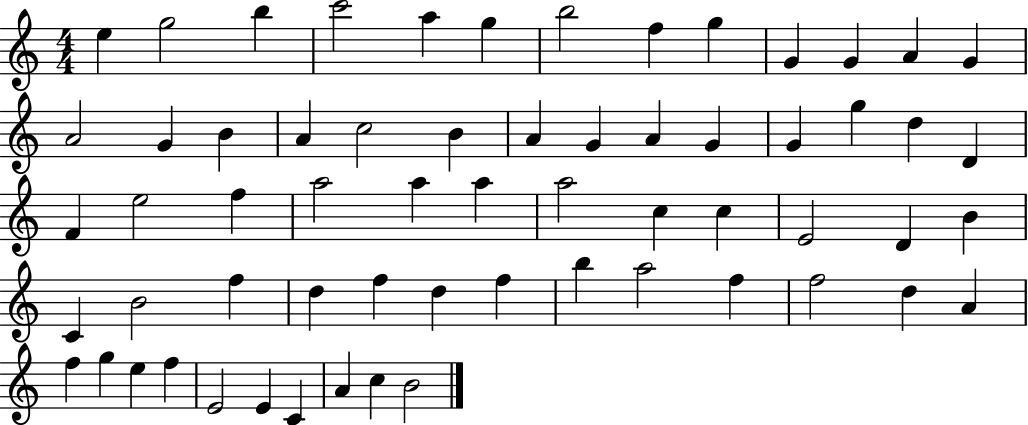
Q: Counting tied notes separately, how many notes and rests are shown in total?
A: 62